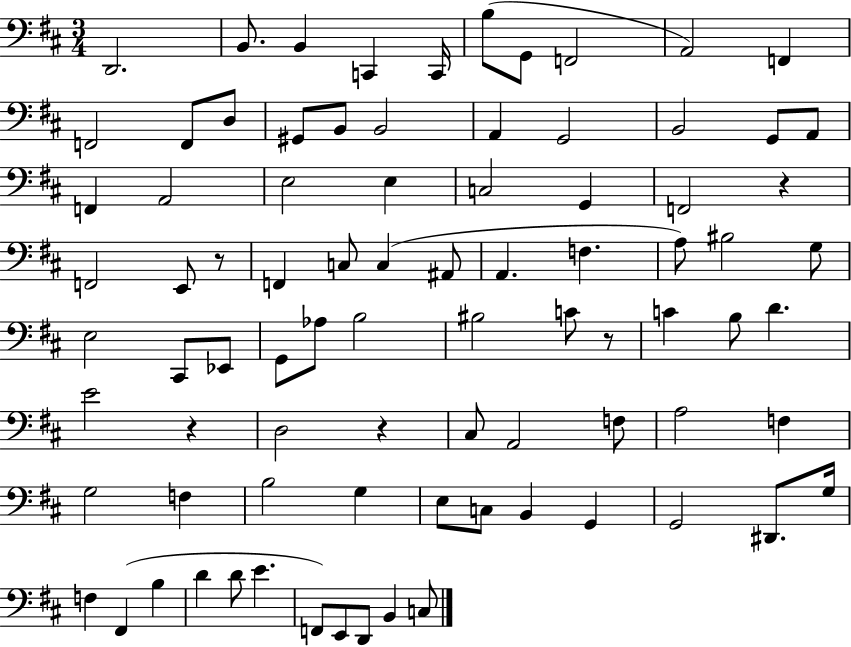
X:1
T:
M:3/4
L:1/8
K:D clef=bass
D,,6 | B,,3/2 B,,2 =C,,2 =C,,/2 | (B, G,, =F,,4 | A,,4) =F,,2 |
=F,,4 =F,, D, | ^G,, B,, B,,4 | A,,2 G,,4 | B,,4 G,, A,, |
=F,,2 A,,4 | E,4 E,2 | =C,4 G,,2 | =F,,4 z2 |
=F,,4 E,, z | =F,,2 =C, (=C,2 ^A,, | A,,3 =F,3 | A,) ^B,4 G, |
E,4 C,, _E,, | G,, _A, B,4 | ^B,4 =C z | =C2 B, D3 |
E4 z2 | D,4 z2 | C, A,,4 =F, | A,4 =F,2 |
G,4 =F,2 | B,4 G,2 | E, =C, B,,2 G,,2 | G,,4 ^D,,3/2 G,/2 |
=F,2 (^F,,2 B,2 | D2 D E3 | =F,,) E,, D,, B,,2 =C, |]